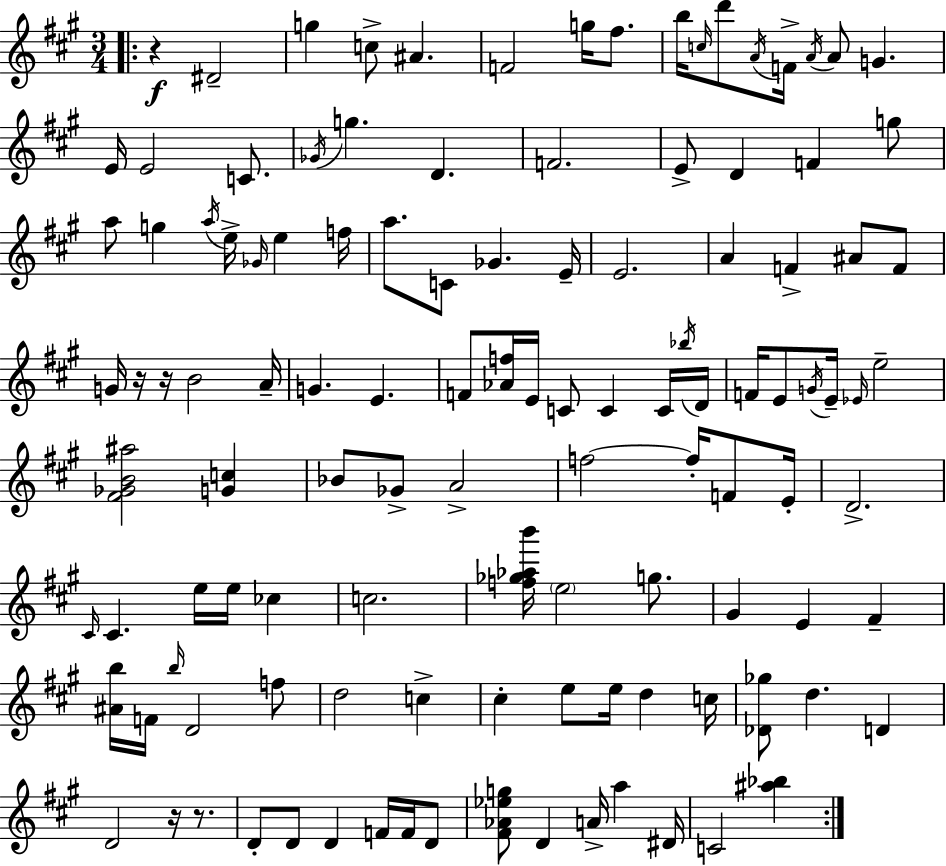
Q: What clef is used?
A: treble